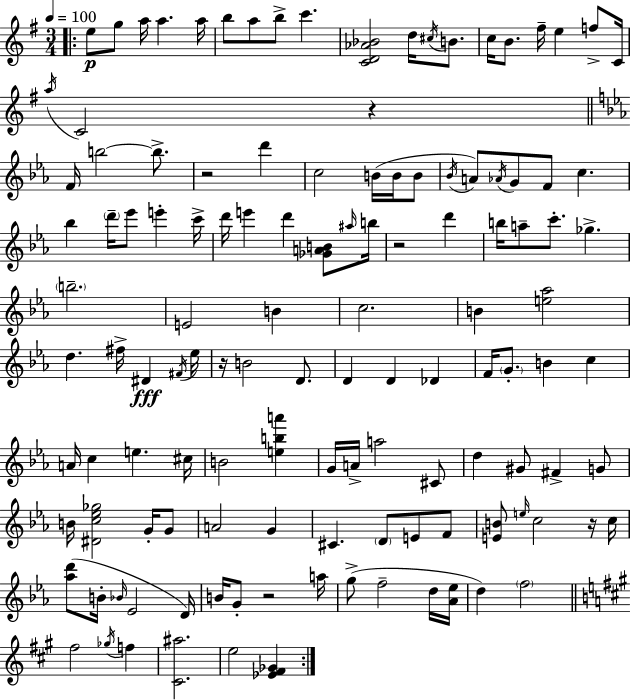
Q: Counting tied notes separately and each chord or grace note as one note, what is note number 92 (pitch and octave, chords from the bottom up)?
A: C#4